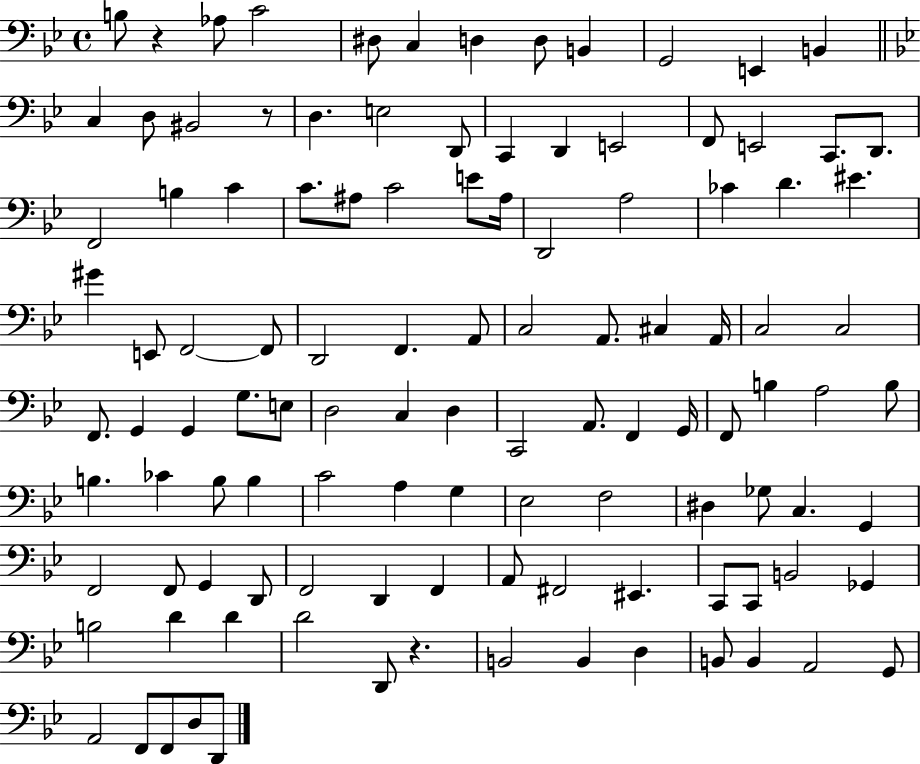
{
  \clef bass
  \time 4/4
  \defaultTimeSignature
  \key bes \major
  b8 r4 aes8 c'2 | dis8 c4 d4 d8 b,4 | g,2 e,4 b,4 | \bar "||" \break \key g \minor c4 d8 bis,2 r8 | d4. e2 d,8 | c,4 d,4 e,2 | f,8 e,2 c,8. d,8. | \break f,2 b4 c'4 | c'8. ais8 c'2 e'8 ais16 | d,2 a2 | ces'4 d'4. eis'4. | \break gis'4 e,8 f,2~ f,8 | d,2 f,4. a,8 | c2 a,8. cis4 a,16 | c2 c2 | \break f,8. g,4 g,4 g8. e8 | d2 c4 d4 | c,2 a,8. f,4 g,16 | f,8 b4 a2 b8 | \break b4. ces'4 b8 b4 | c'2 a4 g4 | ees2 f2 | dis4 ges8 c4. g,4 | \break f,2 f,8 g,4 d,8 | f,2 d,4 f,4 | a,8 fis,2 eis,4. | c,8 c,8 b,2 ges,4 | \break b2 d'4 d'4 | d'2 d,8 r4. | b,2 b,4 d4 | b,8 b,4 a,2 g,8 | \break a,2 f,8 f,8 d8 d,8 | \bar "|."
}